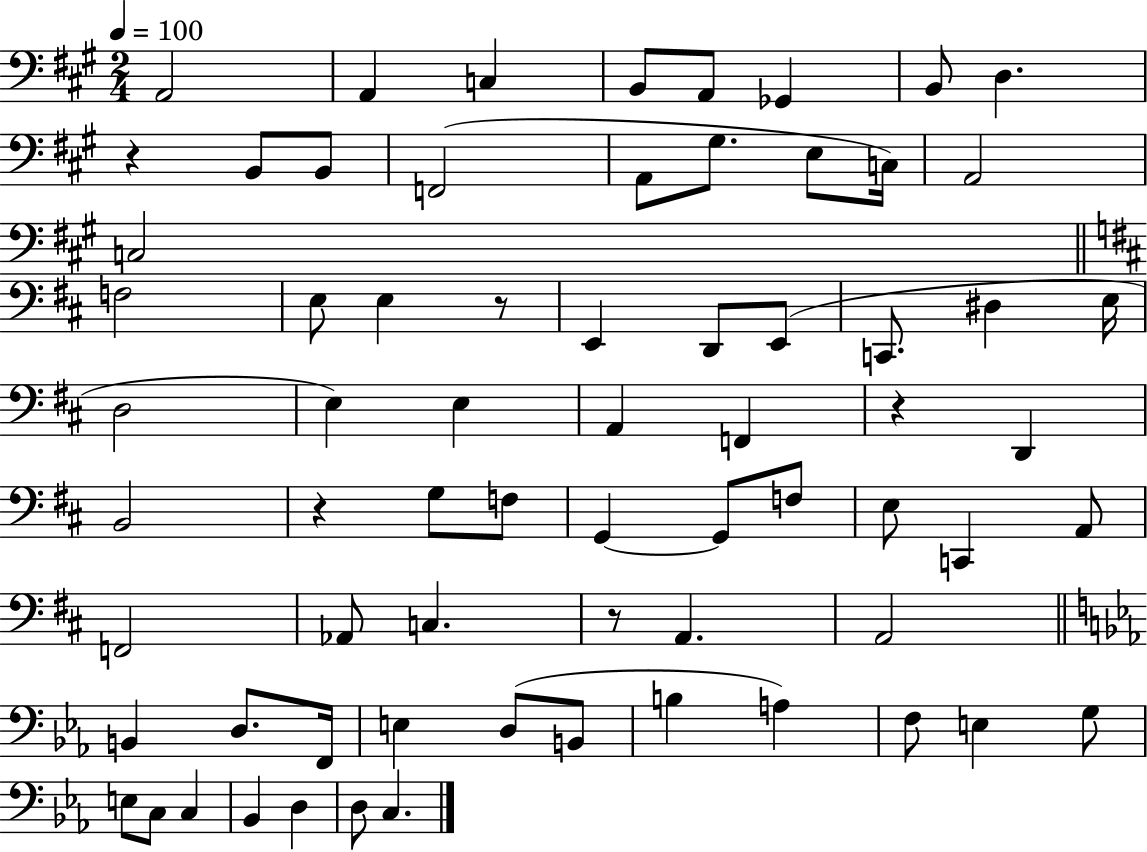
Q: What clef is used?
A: bass